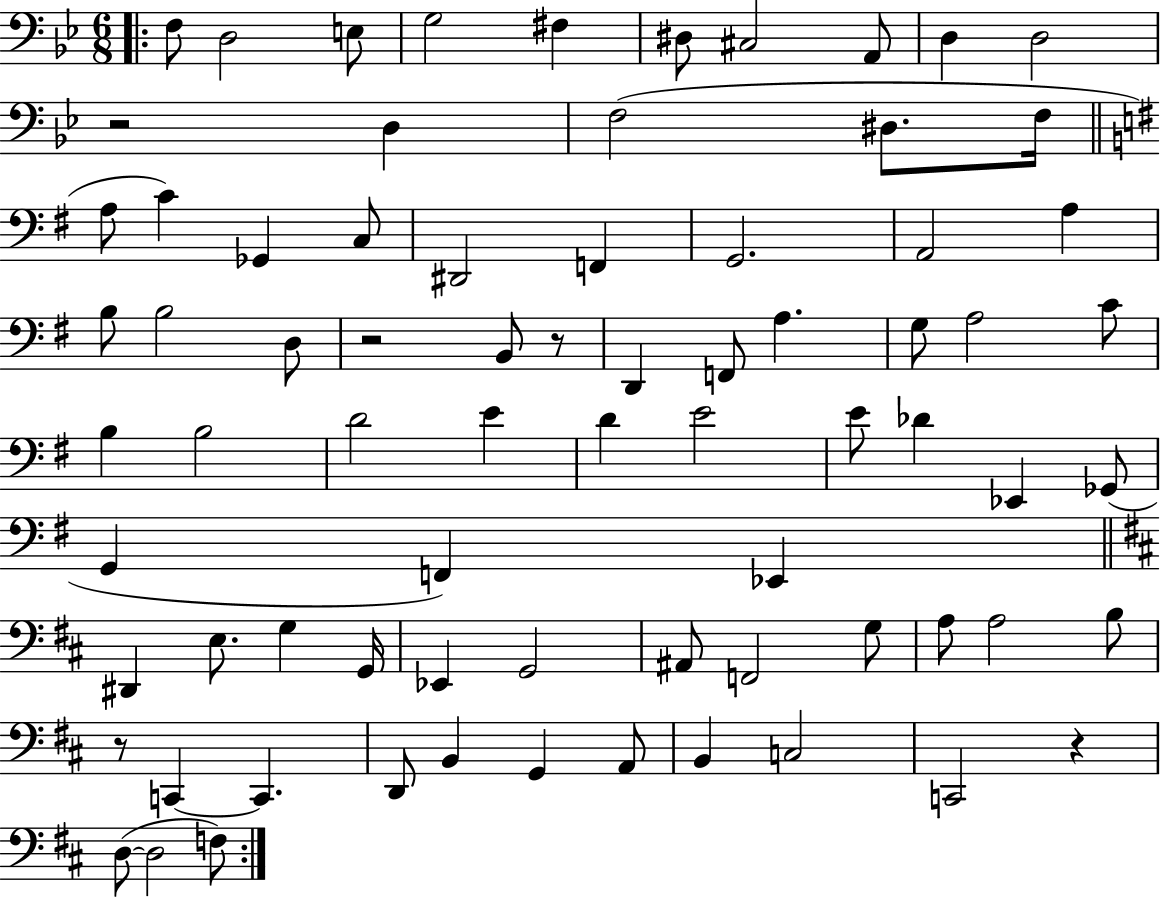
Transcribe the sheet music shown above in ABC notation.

X:1
T:
M:6/8
L:1/8
K:Bb clef=bass
|: F, D,4 =E, | G,4 ^F,2 | ^D, ^C,4 A,, | D,2 D,4 |
z4 D,2 | (F,4 ^D,3/2 F,/2 ||
K:G clef=bass
A, C2) _G,,2 C, | ^D,,4 =F,,2 | G,,6 | A,,4 A,2 |
B, B,4 D, | z4 B,, z | D,,2 =F,, A,3 | G, A,4 C |
B,2 B,4 | D4 E2 | D2 E4 | E _D2 _E,,2 (_G,, |
G,,2 =F,,2) _E,,2 ||
K:Bm clef=bass
^D,,2 E,3/2 G,2 G,,/2 | _E,,2 G,,4 | ^A,, =F,,4 G, | A, A,4 B, |
z =C,,2- =C,,3 | D,, B,,2 G,,2 A,, | B,,2 =C,4 | =C,,4 z2 |
(D,- D,4 =F,) :|